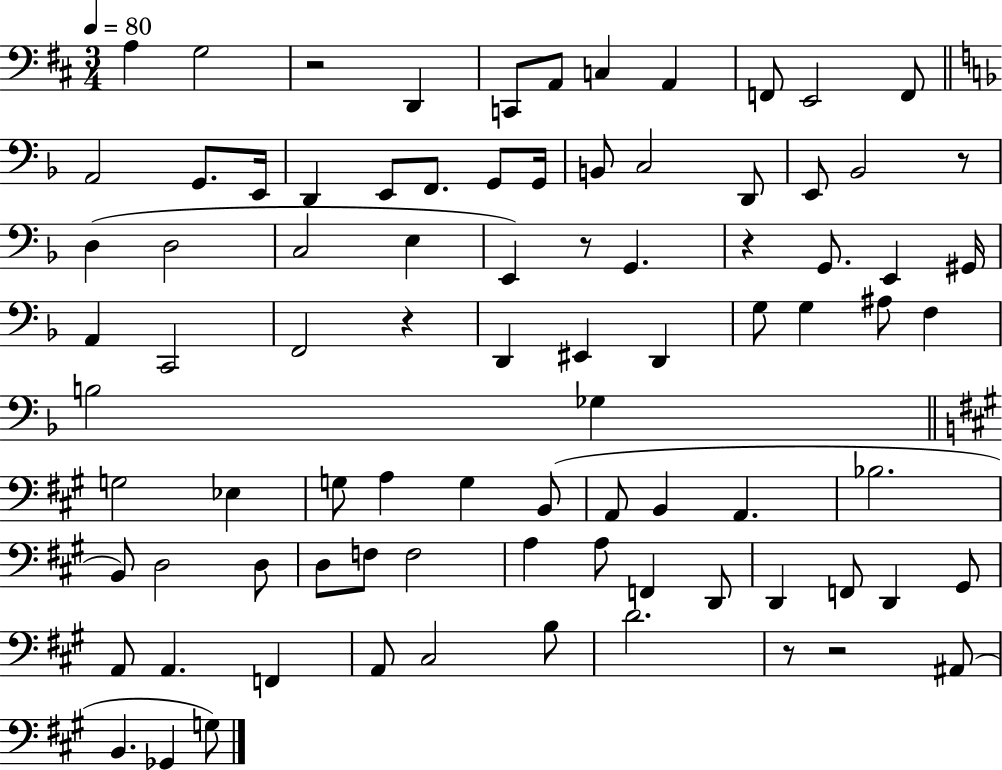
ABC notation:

X:1
T:
M:3/4
L:1/8
Q:1/4=80
K:D clef=bass
A,2 G,4 | z4 D,,2 | =C,, A,, =C,2 A,,2 | =F,, E,,4 =F,, ||
K:Dm clef=bass
A,,4 G,,3/2 E,,/2 | D,,2 E,, F,,3/2 G,, G,,/2 | =B,, C,4 D,, | E,, B,,4 z |
(D,2 D,4 | C,4 E,2 | E,,2) z G,,3 | z2 G,,3/2 E,,2 ^G,,/2 |
A,,2 C,,4 | F,,4 z2 | D,,2 ^E,,2 D,,2 | G, G,2 ^A, F,2 |
=B,4 _G,2 ||
K:A clef=bass
=G,4 _E,2 | =G, A,2 =G,2 (B,, | A,, B,,2 A,,3 | _B,6 |
B,,) D,4 D, | D, =F, =F,4 | A,2 A, =F,,2 D,, | D,,2 =F,, D,,2 G,, |
A,, A,,3 =F,,2 | A,, C,4 B, | D6 | z z4 (^A,, |
B,,3 _G,,2 =G,) |]